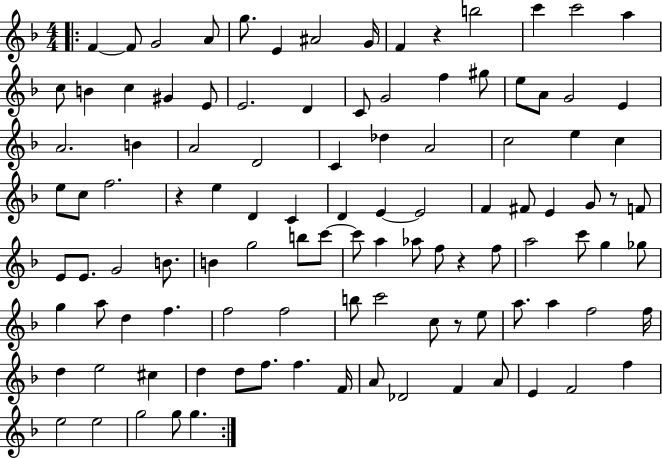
{
  \clef treble
  \numericTimeSignature
  \time 4/4
  \key f \major
  \repeat volta 2 { \bar ".|:" f'4~ f'8 g'2 a'8 | g''8. e'4 ais'2 g'16 | f'4 r4 b''2 | c'''4 c'''2 a''4 | \break c''8 b'4 c''4 gis'4 e'8 | e'2. d'4 | c'8 g'2 f''4 gis''8 | e''8 a'8 g'2 e'4 | \break a'2. b'4 | a'2 d'2 | c'4 des''4 a'2 | c''2 e''4 c''4 | \break e''8 c''8 f''2. | r4 e''4 d'4 c'4 | d'4 e'4~ e'2 | f'4 fis'8 e'4 g'8 r8 f'8 | \break e'8 e'8. g'2 b'8. | b'4 g''2 b''8 c'''8~ | c'''8 a''4 aes''8 f''8 r4 f''8 | a''2 c'''8 g''4 ges''8 | \break g''4 a''8 d''4 f''4. | f''2 f''2 | b''8 c'''2 c''8 r8 e''8 | a''8. a''4 f''2 f''16 | \break d''4 e''2 cis''4 | d''4 d''8 f''8. f''4. f'16 | a'8 des'2 f'4 a'8 | e'4 f'2 f''4 | \break e''2 e''2 | g''2 g''8 g''4. | }
}